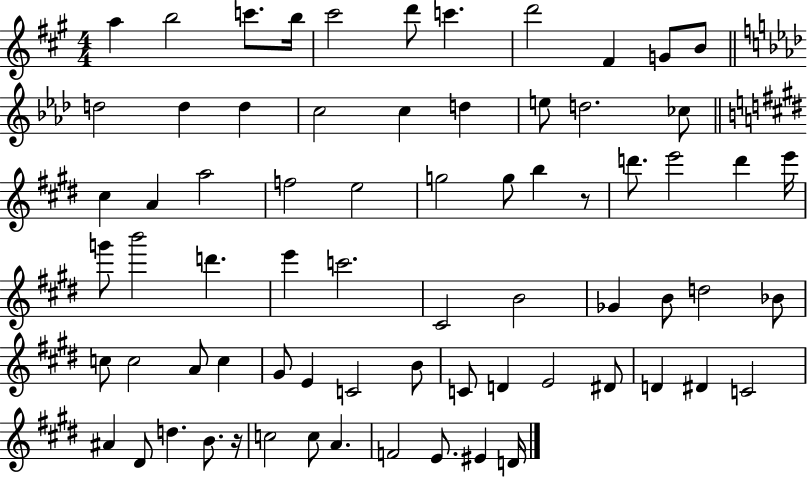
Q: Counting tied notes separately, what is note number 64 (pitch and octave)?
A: C5